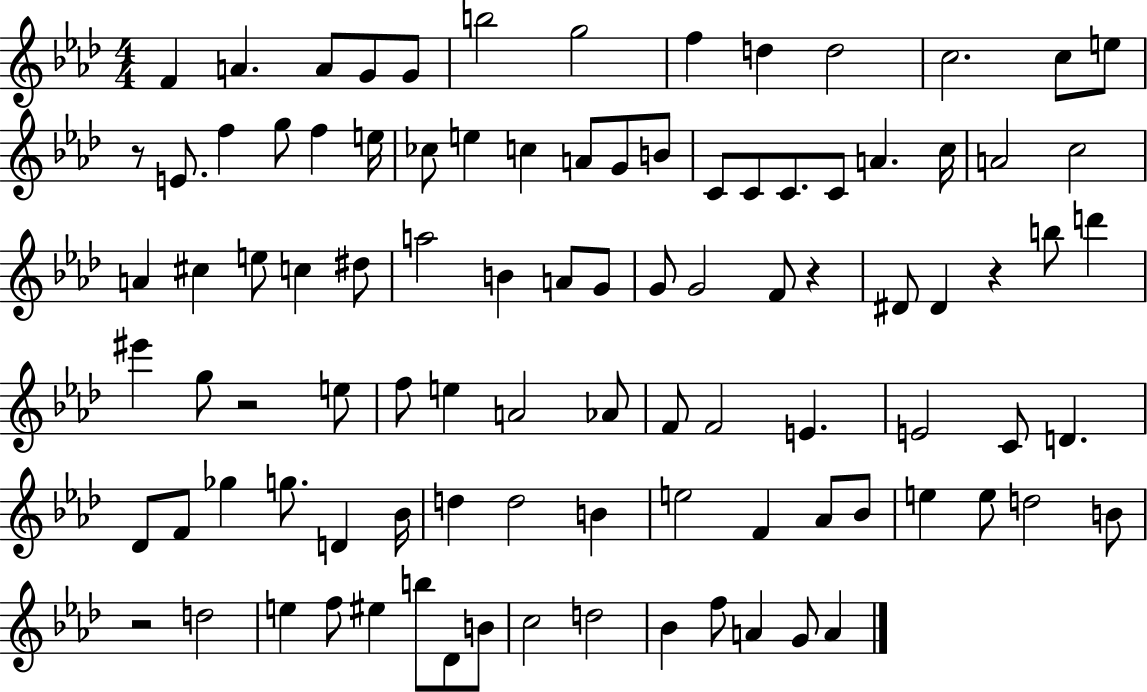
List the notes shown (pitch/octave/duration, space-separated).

F4/q A4/q. A4/e G4/e G4/e B5/h G5/h F5/q D5/q D5/h C5/h. C5/e E5/e R/e E4/e. F5/q G5/e F5/q E5/s Cb5/e E5/q C5/q A4/e G4/e B4/e C4/e C4/e C4/e. C4/e A4/q. C5/s A4/h C5/h A4/q C#5/q E5/e C5/q D#5/e A5/h B4/q A4/e G4/e G4/e G4/h F4/e R/q D#4/e D#4/q R/q B5/e D6/q E#6/q G5/e R/h E5/e F5/e E5/q A4/h Ab4/e F4/e F4/h E4/q. E4/h C4/e D4/q. Db4/e F4/e Gb5/q G5/e. D4/q Bb4/s D5/q D5/h B4/q E5/h F4/q Ab4/e Bb4/e E5/q E5/e D5/h B4/e R/h D5/h E5/q F5/e E#5/q B5/e Db4/e B4/e C5/h D5/h Bb4/q F5/e A4/q G4/e A4/q